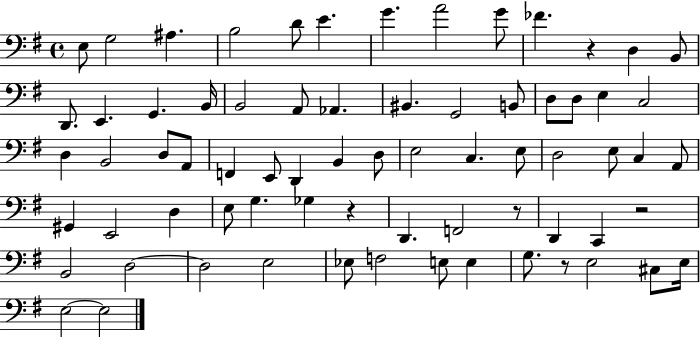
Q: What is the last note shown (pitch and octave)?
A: E3